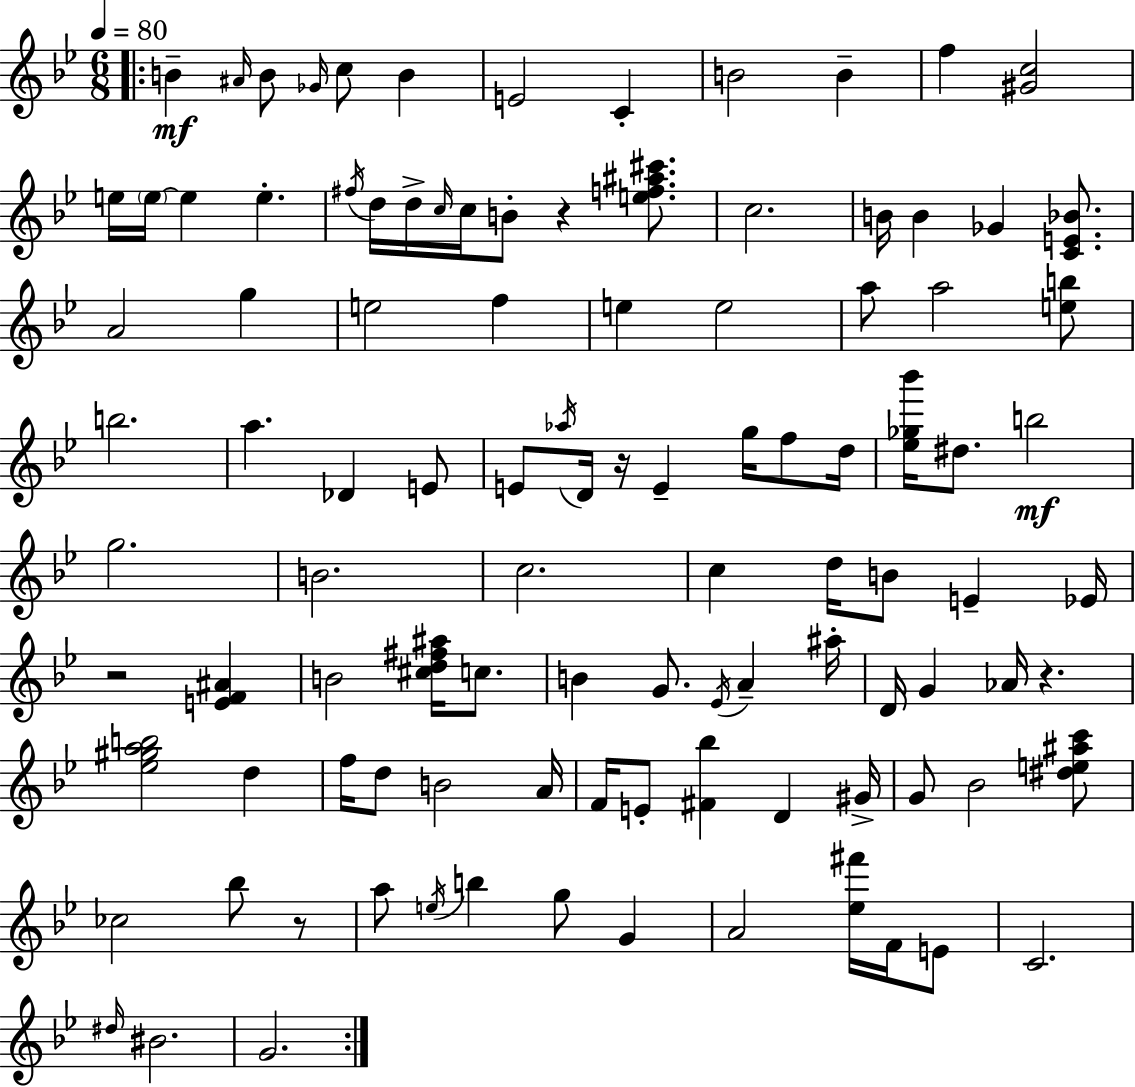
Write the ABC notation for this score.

X:1
T:
M:6/8
L:1/8
Q:1/4=80
K:Bb
|: !mf!!tenuto!=B2 {^A/2} =B {_G/2} c =B2 | =E4 .C2 | =B4 !tenuto!=B2 | f2 [^Gc]4 |
=e/2 =e/2- =e2 .=e3 | {/^f/2} d/2 !accent!d/2 {c/2} c/2 .=B z2 [=e=f^a^c']3/2 | c6 | =B/2 =B2 _G2 [C=E_B]3/2 |
A4 g2 | =e4 f2 | =e2 =e4 | a a4 [=e=b] |
=b6 | a3 _D2 =E | =E {/_a/2} D/2 z/2 !tenuto!=E2 g/2 f d/2 | [e_gb']/2 ^d3/2 !mf!=b4 |
g6 | =B6 | c6 | c2 d/2 =B !tenuto!=E2 _E/2 |
z4 [=EF^A]2 | =B4 [^cd^f^a]/2 =c3/2 | =B2 G3/2 {/E/2} !tenuto!A2 .^a/2 | D/2 G2 _A/2 z3 |
[e^ga=b]4 d2 | f/2 d =B4 A/2 | F/2 .=E [^Fb]2 D2 !accent!^G/2 | G B4 [^d=e^ac'] |
_c4 b z | a {/=e/2} =b2 g G2 | A4 [e^f']/2 =F/2 =E | C6 |
{^d/2} ^B6 | G6 :|